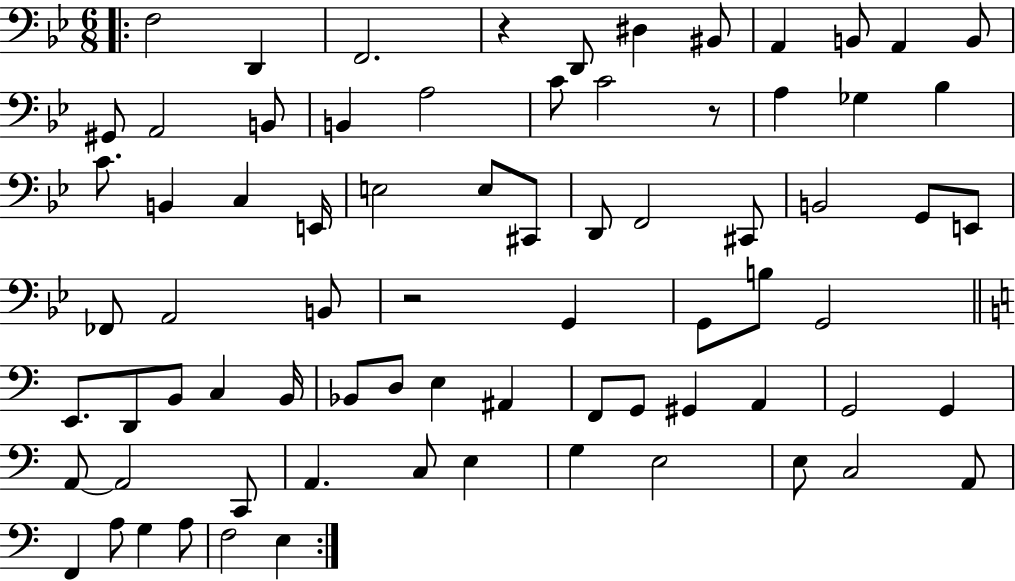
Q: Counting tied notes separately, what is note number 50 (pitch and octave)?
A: F2